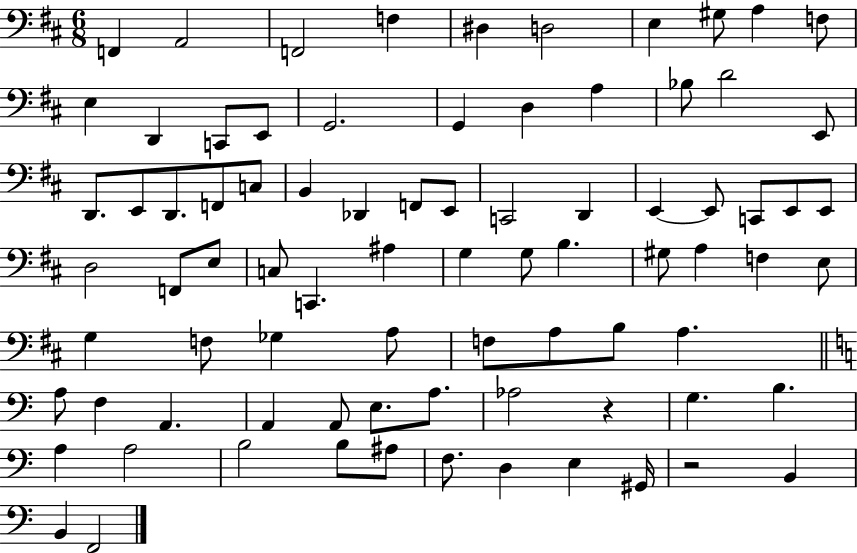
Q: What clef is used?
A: bass